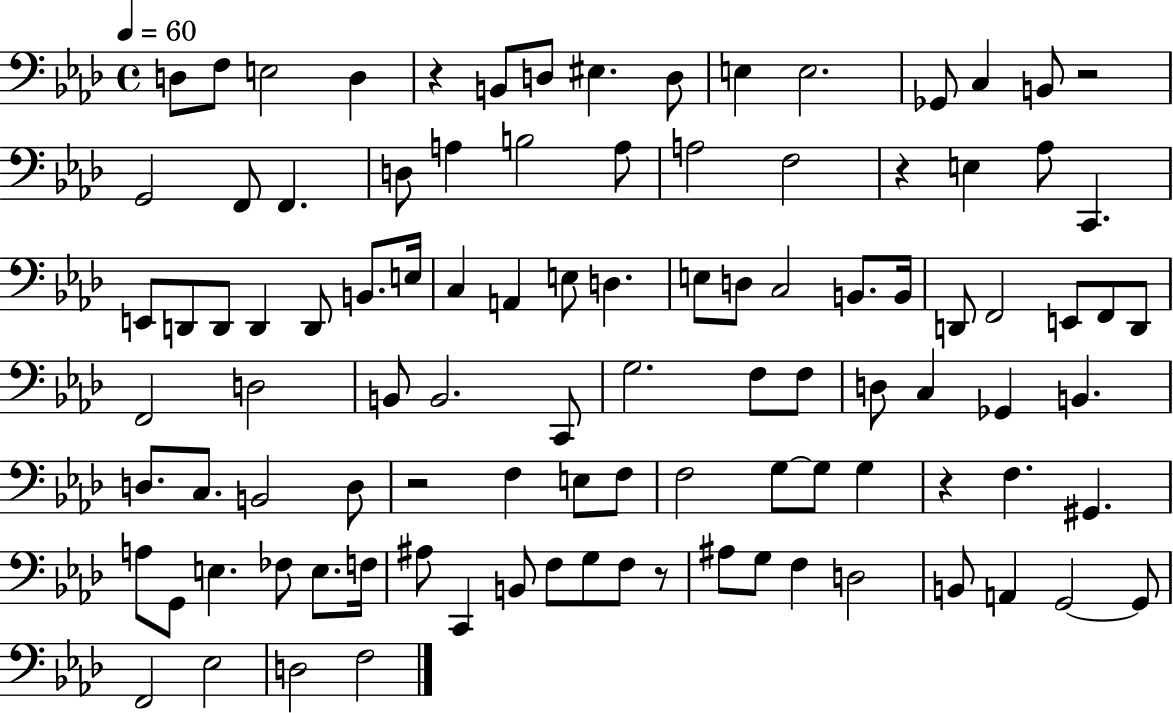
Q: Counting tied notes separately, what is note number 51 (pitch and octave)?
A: C2